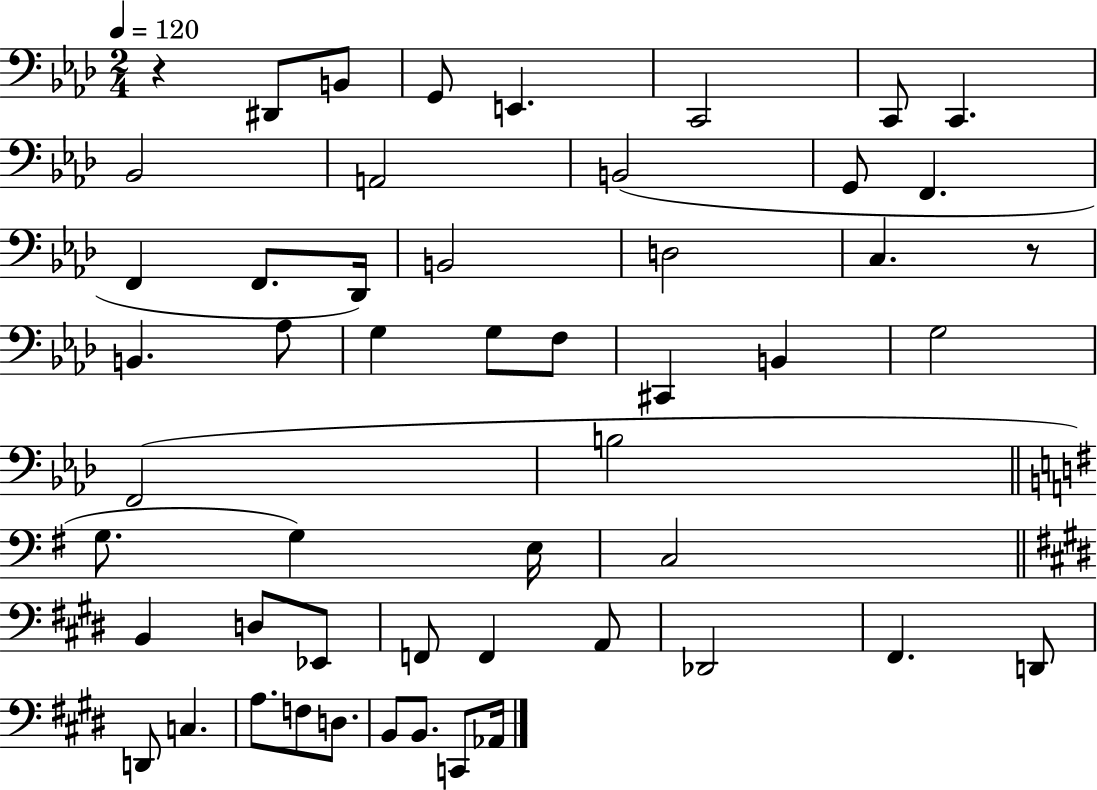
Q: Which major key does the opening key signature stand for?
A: Ab major